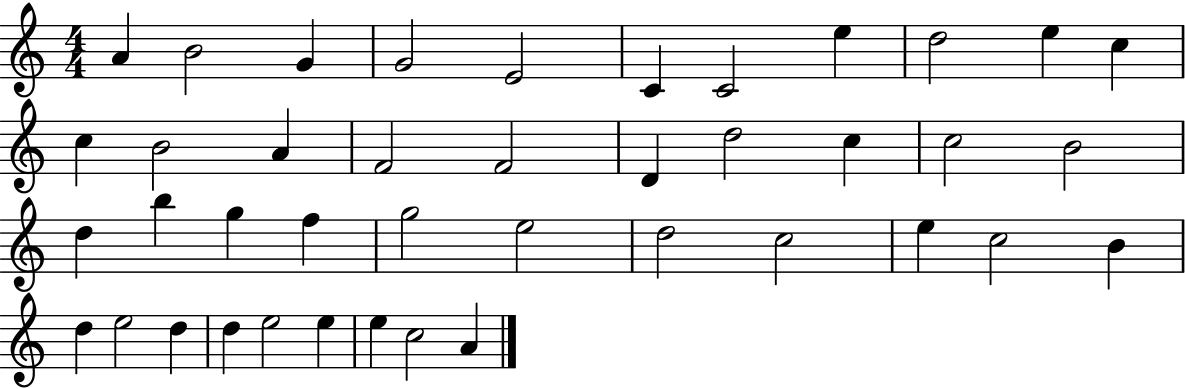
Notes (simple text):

A4/q B4/h G4/q G4/h E4/h C4/q C4/h E5/q D5/h E5/q C5/q C5/q B4/h A4/q F4/h F4/h D4/q D5/h C5/q C5/h B4/h D5/q B5/q G5/q F5/q G5/h E5/h D5/h C5/h E5/q C5/h B4/q D5/q E5/h D5/q D5/q E5/h E5/q E5/q C5/h A4/q